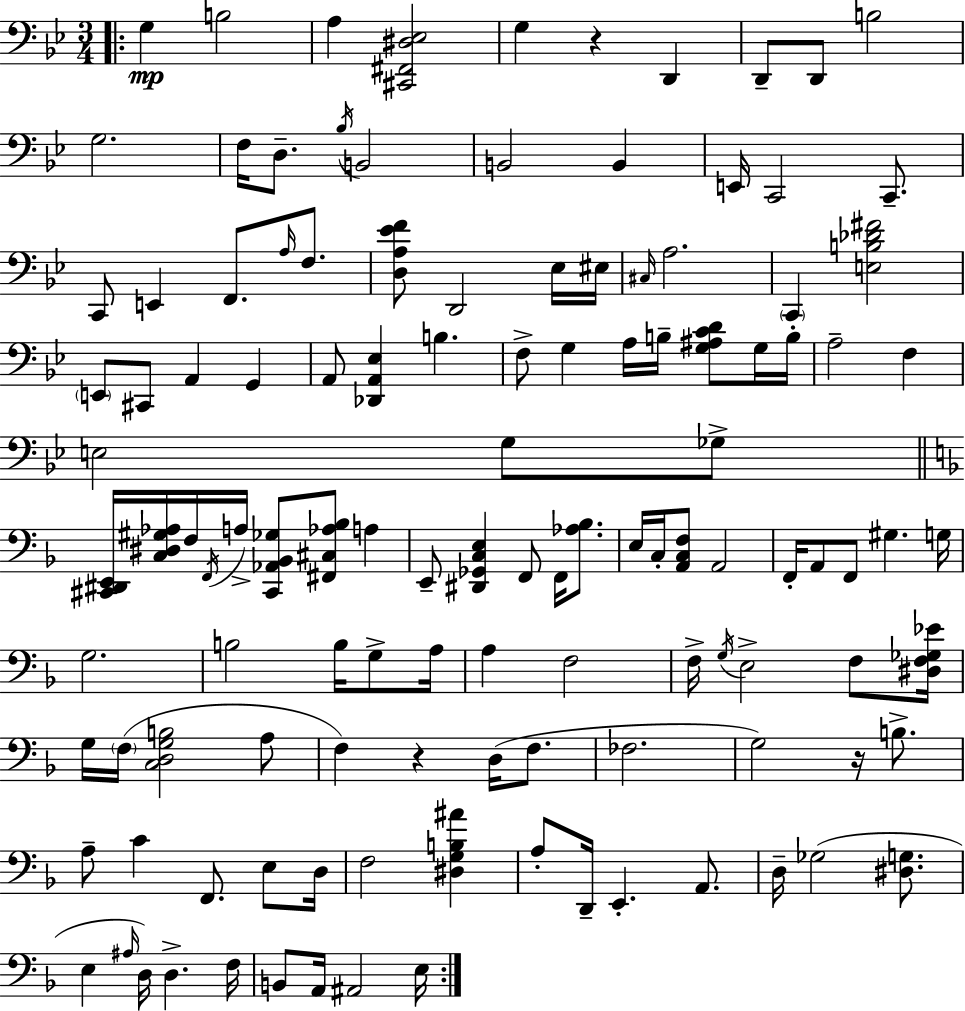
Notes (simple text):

G3/q B3/h A3/q [C#2,F#2,D#3,Eb3]/h G3/q R/q D2/q D2/e D2/e B3/h G3/h. F3/s D3/e. {Bb3/s} B2/h B2/h B2/q E2/s C2/h C2/e. C2/e E2/q F2/e. {A3/s} F3/e. [D3,A3,Eb4,F4]/e D2/h Eb3/s E#3/s {C#3/s} A3/h. C2/q [E3,B3,Db4,F#4]/h E2/e C#2/e A2/q G2/q A2/e [Db2,A2,Eb3]/q B3/q. F3/e G3/q A3/s B3/s [G3,A#3,C4,D4]/e G3/s B3/s A3/h F3/q E3/h G3/e Gb3/e [C#2,D#2,E2]/s [C3,D#3,G#3,Ab3]/s F3/s {F2/s} A3/s [C#2,Ab2,Bb2,Gb3]/e [F#2,C#3,Ab3,Bb3]/e A3/q E2/e [D#2,Gb2,C3,E3]/q F2/e F2/s [Ab3,Bb3]/e. E3/s C3/s [A2,C3,F3]/e A2/h F2/s A2/e F2/e G#3/q. G3/s G3/h. B3/h B3/s G3/e A3/s A3/q F3/h F3/s {G3/s} E3/h F3/e [D#3,F3,Gb3,Eb4]/s G3/s F3/s [C3,D3,G3,B3]/h A3/e F3/q R/q D3/s F3/e. Fb3/h. G3/h R/s B3/e. A3/e C4/q F2/e. E3/e D3/s F3/h [D#3,G3,B3,A#4]/q A3/e D2/s E2/q. A2/e. D3/s Gb3/h [D#3,G3]/e. E3/q {A#3/s} D3/s D3/q. F3/s B2/e A2/s A#2/h E3/s